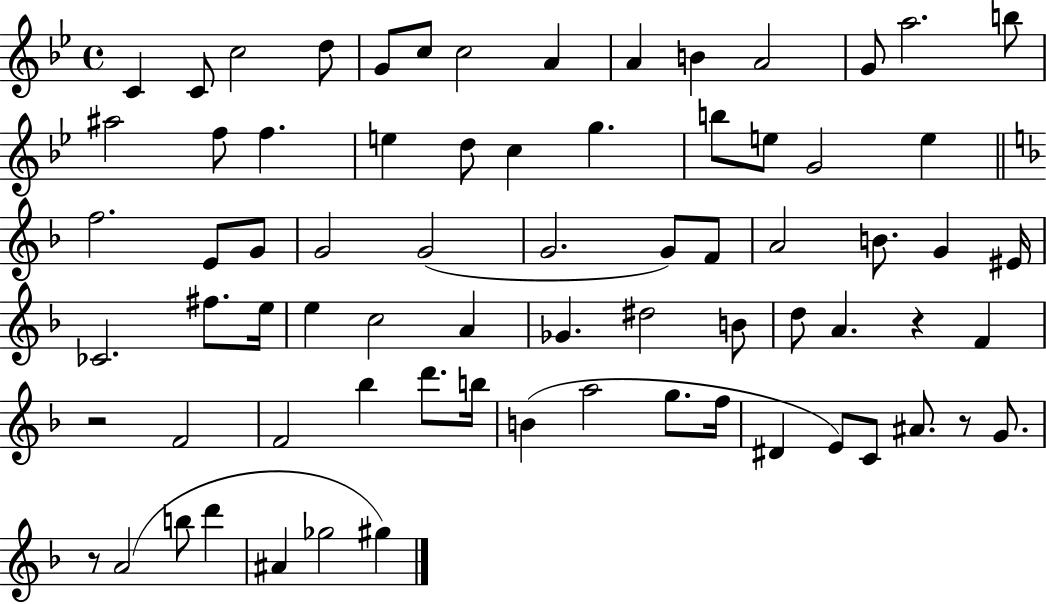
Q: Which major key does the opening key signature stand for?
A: Bb major